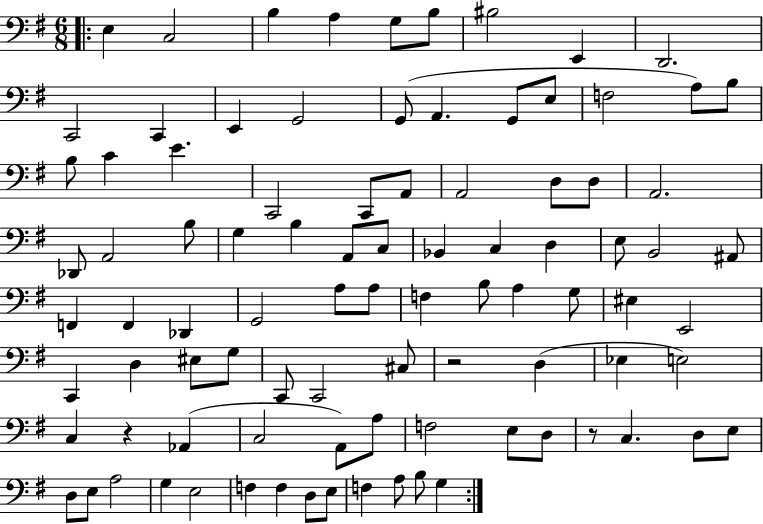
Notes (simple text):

E3/q C3/h B3/q A3/q G3/e B3/e B#3/h E2/q D2/h. C2/h C2/q E2/q G2/h G2/e A2/q. G2/e E3/e F3/h A3/e B3/e B3/e C4/q E4/q. C2/h C2/e A2/e A2/h D3/e D3/e A2/h. Db2/e A2/h B3/e G3/q B3/q A2/e C3/e Bb2/q C3/q D3/q E3/e B2/h A#2/e F2/q F2/q Db2/q G2/h A3/e A3/e F3/q B3/e A3/q G3/e E#3/q E2/h C2/q D3/q E#3/e G3/e C2/e C2/h C#3/e R/h D3/q Eb3/q E3/h C3/q R/q Ab2/q C3/h A2/e A3/e F3/h E3/e D3/e R/e C3/q. D3/e E3/e D3/e E3/e A3/h G3/q E3/h F3/q F3/q D3/e E3/e F3/q A3/e B3/e G3/q